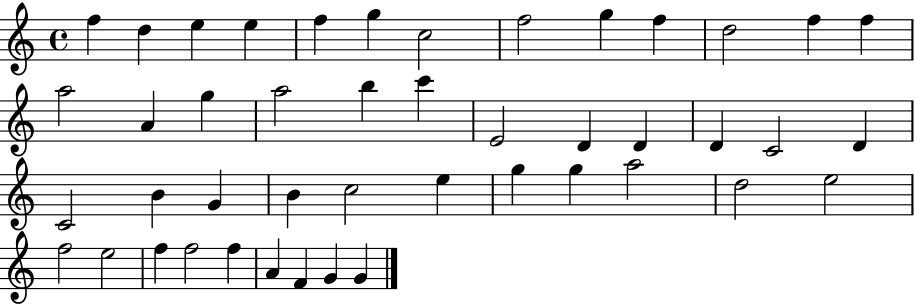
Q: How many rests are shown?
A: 0